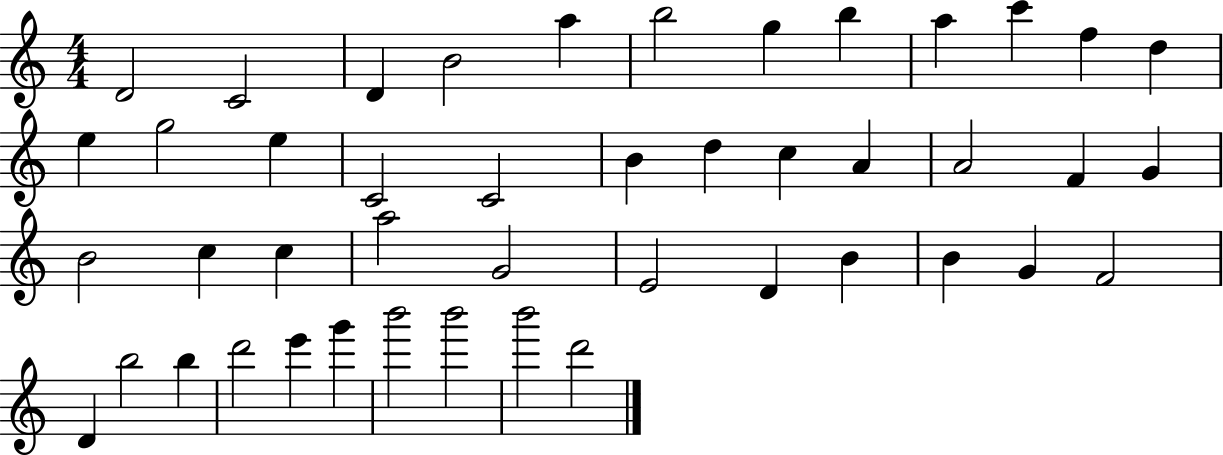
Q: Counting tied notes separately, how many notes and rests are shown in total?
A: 45